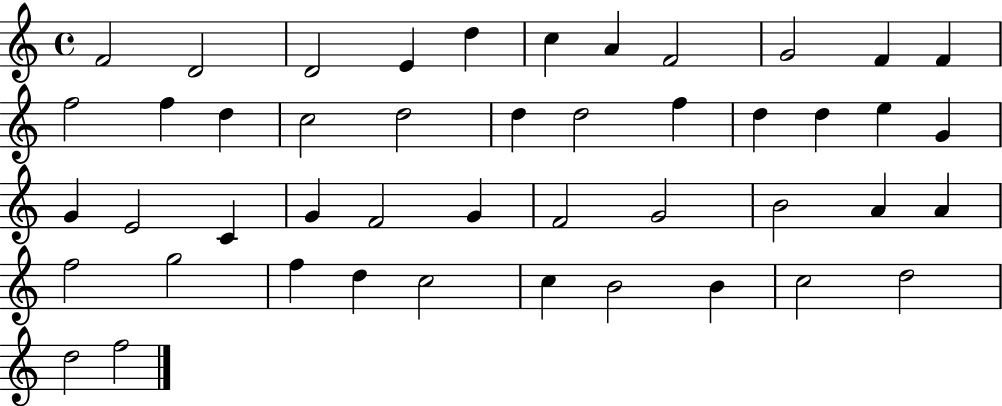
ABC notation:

X:1
T:
M:C
L:1/8
K:C
F4 D4 | D4 E2 d2 | c2 A2 F4 | G4 F2 F2 |
f4 f2 d2 | c4 d4 | d2 d4 f2 | d2 d2 e2 G2 |
G2 E4 C2 | G2 F4 G2 | F4 G4 | B4 A2 A2 |
f4 g4 | f2 d2 c4 | c2 B4 B2 | c4 d4 |
d4 f4 |]